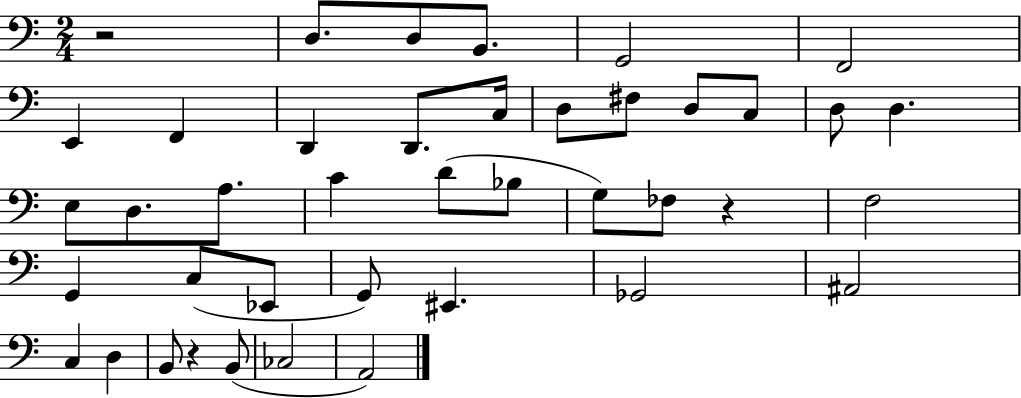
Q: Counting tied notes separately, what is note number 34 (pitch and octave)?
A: D3